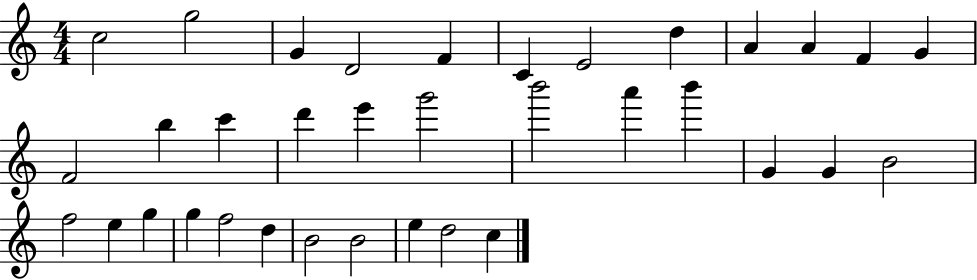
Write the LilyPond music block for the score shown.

{
  \clef treble
  \numericTimeSignature
  \time 4/4
  \key c \major
  c''2 g''2 | g'4 d'2 f'4 | c'4 e'2 d''4 | a'4 a'4 f'4 g'4 | \break f'2 b''4 c'''4 | d'''4 e'''4 g'''2 | b'''2 a'''4 b'''4 | g'4 g'4 b'2 | \break f''2 e''4 g''4 | g''4 f''2 d''4 | b'2 b'2 | e''4 d''2 c''4 | \break \bar "|."
}